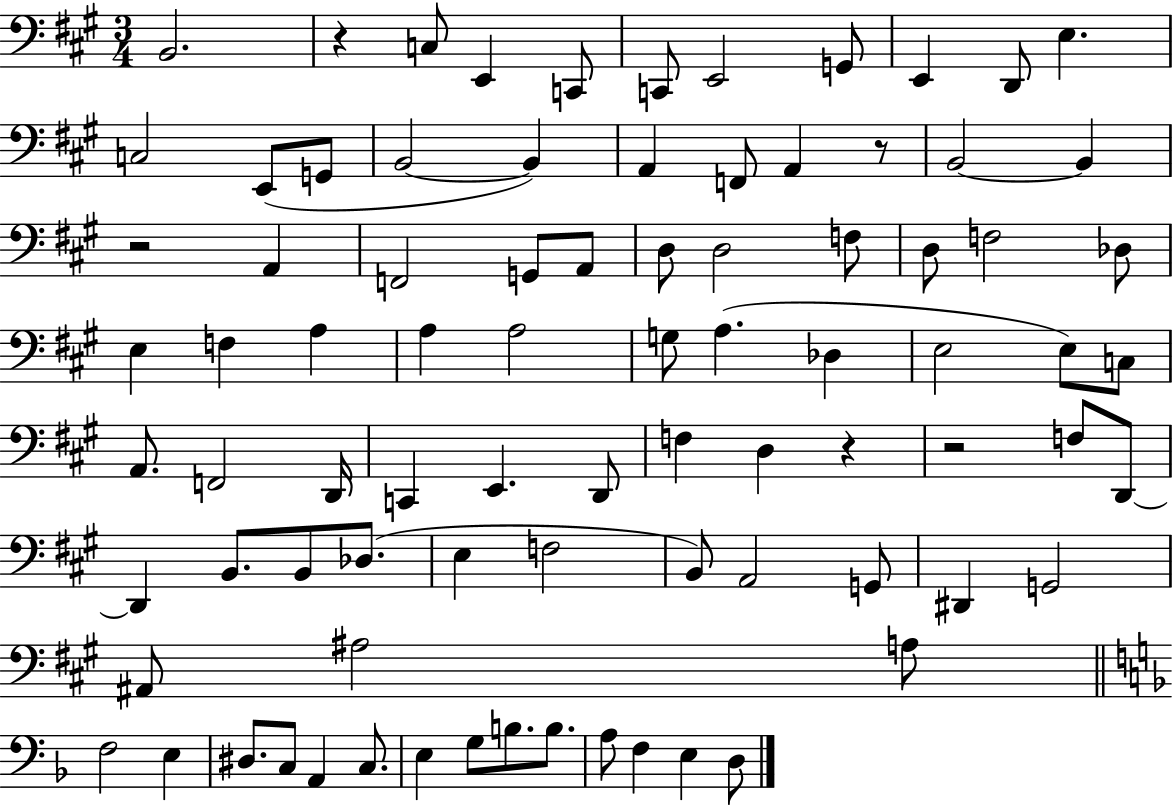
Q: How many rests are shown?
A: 5